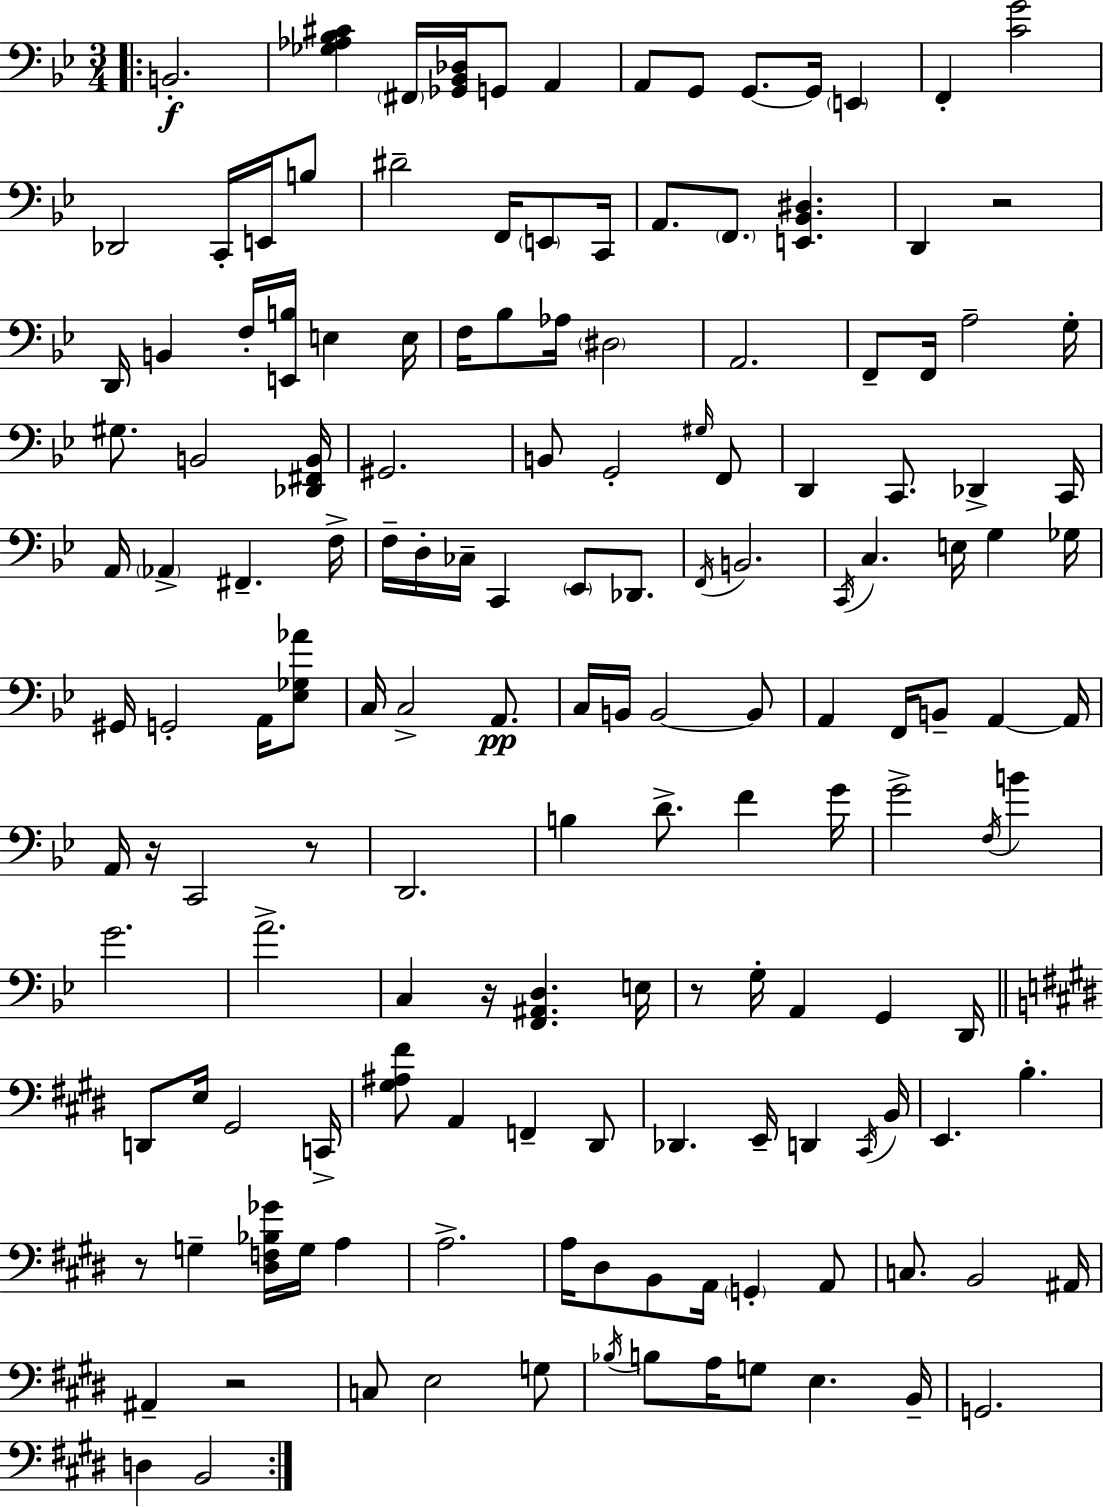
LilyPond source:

{
  \clef bass
  \numericTimeSignature
  \time 3/4
  \key bes \major
  \repeat volta 2 { \bar ".|:" b,2.-.\f | <ges aes bes cis'>4 \parenthesize fis,16 <ges, bes, des>16 g,8 a,4 | a,8 g,8 g,8.~ g,16 \parenthesize e,4 | f,4-. <c' g'>2 | \break des,2 c,16-. e,16 b8 | dis'2-- f,16 \parenthesize e,8 c,16 | a,8. \parenthesize f,8. <e, bes, dis>4. | d,4 r2 | \break d,16 b,4 f16-. <e, b>16 e4 e16 | f16 bes8 aes16 \parenthesize dis2 | a,2. | f,8-- f,16 a2-- g16-. | \break gis8. b,2 <des, fis, b,>16 | gis,2. | b,8 g,2-. \grace { gis16 } f,8 | d,4 c,8. des,4-> c,16 | \break a,16 \parenthesize aes,4-> fis,4.-- f16-> | f16-- d16-. ces16-- c,4 \parenthesize ees,8 des,8. | \acciaccatura { f,16 } b,2. | \acciaccatura { c,16 } c4. e16 g4 ges16 | \break gis,16 g,2-. a,16 <ees ges aes'>8 | c16 c2-> a,8.\pp | c16 b,16 b,2~ b,8 | a,4 f,16 b,8-- a,4~ a,16 | \break a,16 r16 c,2 r8 | d,2. | b4 d'8.-> f'4 g'16 | g'2-> \acciaccatura { f16 } b'4 | \break g'2. | a'2.-> | c4 r16 <f, ais, d>4. e16 | r8 g16-. a,4 g,4 d,16 | \break \bar "||" \break \key e \major d,8 e16 gis,2 c,16-> | <gis ais fis'>8 a,4 f,4-- dis,8 | des,4. e,16-- d,4 \acciaccatura { cis,16 } b,16 | e,4. b4.-. | \break r8 g4-- <dis f bes ges'>16 g16 a4 | a2.-> | a16 dis8 b,8 a,16 \parenthesize g,4-. a,8 | c8. b,2 ais,16 | \break ais,4-- r2 | c8 e2 g8 | \acciaccatura { bes16 } b8 a16 g8 e4. b,16-- | g,2. | \break d4 b,2 | }
}